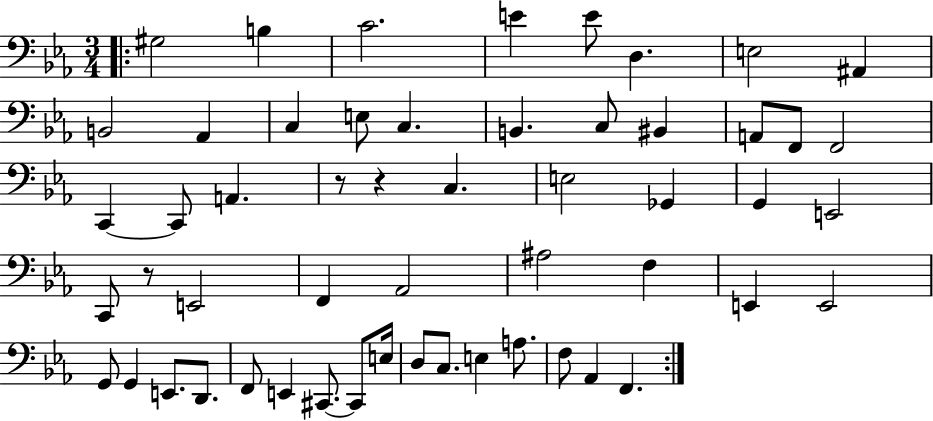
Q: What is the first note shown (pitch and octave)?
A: G#3